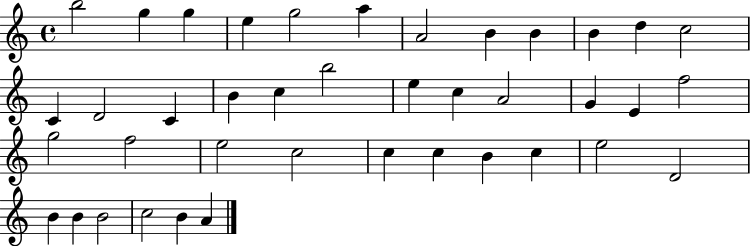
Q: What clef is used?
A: treble